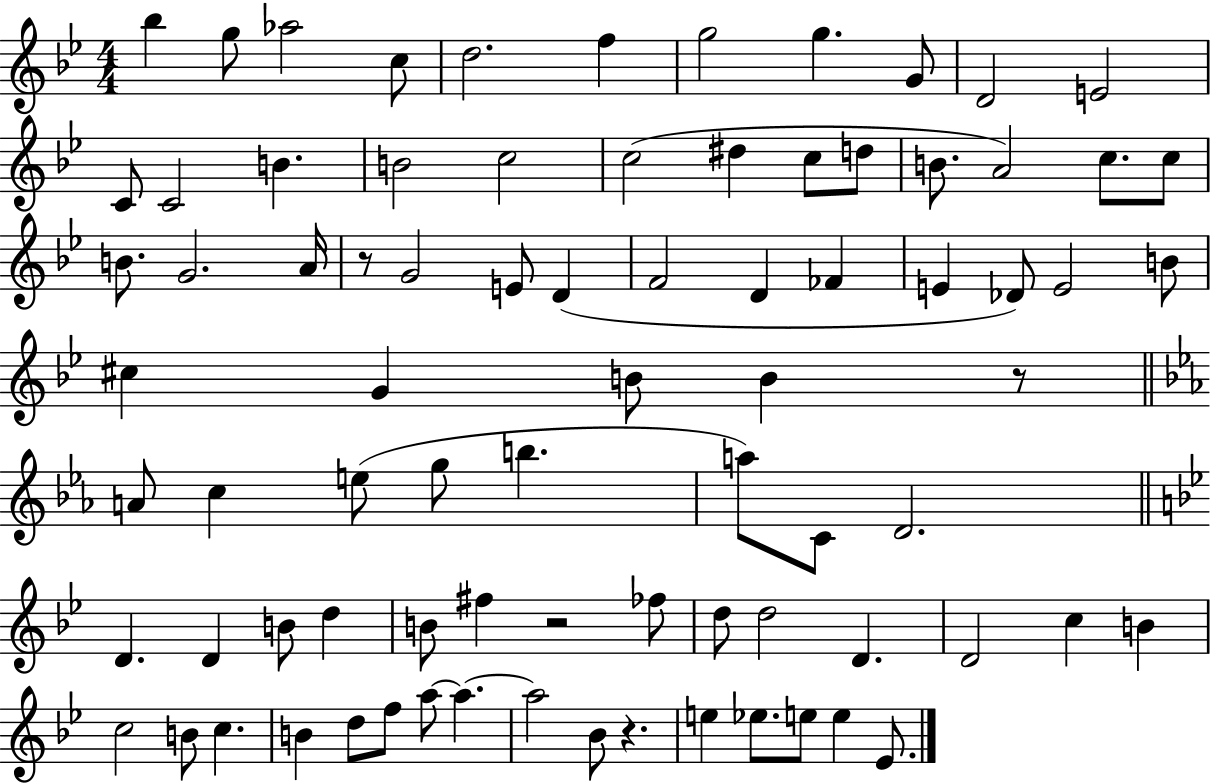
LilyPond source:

{
  \clef treble
  \numericTimeSignature
  \time 4/4
  \key bes \major
  bes''4 g''8 aes''2 c''8 | d''2. f''4 | g''2 g''4. g'8 | d'2 e'2 | \break c'8 c'2 b'4. | b'2 c''2 | c''2( dis''4 c''8 d''8 | b'8. a'2) c''8. c''8 | \break b'8. g'2. a'16 | r8 g'2 e'8 d'4( | f'2 d'4 fes'4 | e'4 des'8) e'2 b'8 | \break cis''4 g'4 b'8 b'4 r8 | \bar "||" \break \key ees \major a'8 c''4 e''8( g''8 b''4. | a''8) c'8 d'2. | \bar "||" \break \key bes \major d'4. d'4 b'8 d''4 | b'8 fis''4 r2 fes''8 | d''8 d''2 d'4. | d'2 c''4 b'4 | \break c''2 b'8 c''4. | b'4 d''8 f''8 a''8~ a''4.~ | a''2 bes'8 r4. | e''4 ees''8. e''8 e''4 ees'8. | \break \bar "|."
}